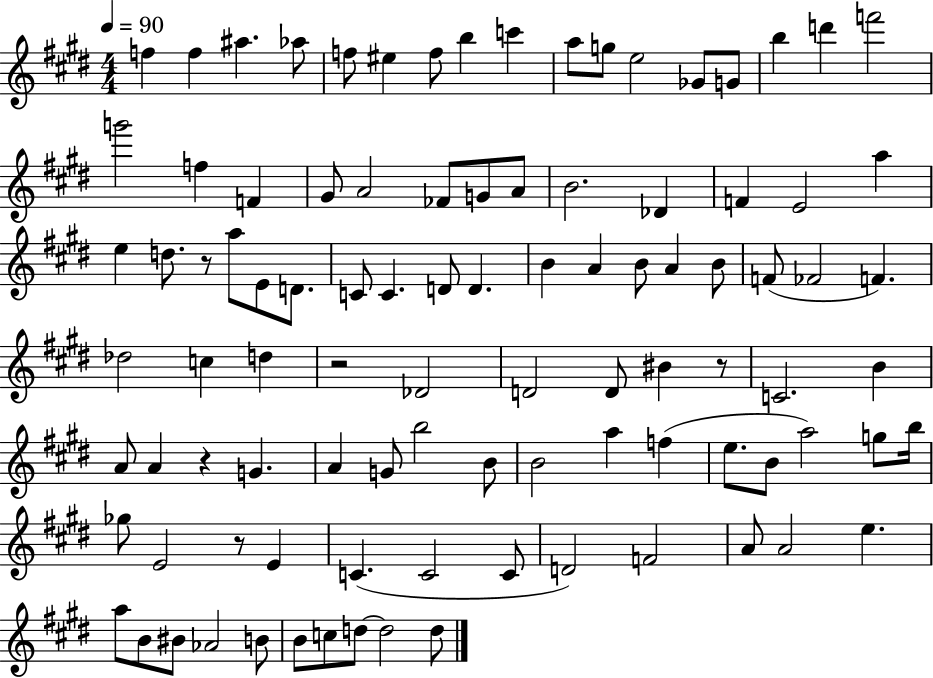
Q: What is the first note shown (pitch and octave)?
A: F5